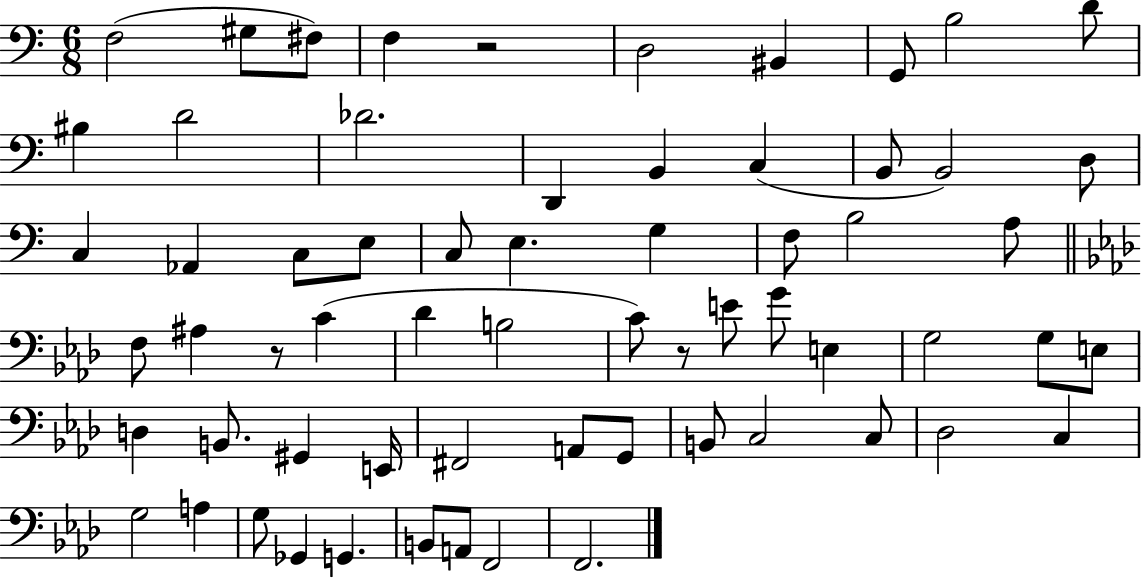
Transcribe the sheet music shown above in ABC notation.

X:1
T:
M:6/8
L:1/8
K:C clef=bass
(F,4 ^G, ^F,) | F,2 z4 | D,4 ^B,,2 | G,, B,4 D |
^B,2 D4 | _D6 | D,,2 B,,2 (C,2 | B,, B,,4) D, |
C,2 _A,,2 C, E, | C, E,3 G,2 | F, B,4 A, ||
K:Fm clef=bass
F, ^A,2 z (C2 | D2 =B,4 | C) z =E G =E,2 | G,4 G, =E, |
=D,2 =B,,3/2 ^G,,2 =E,,/2 | ^F,,4 =A,, G,, | =B,, C,4 C, | D,4 C,2 |
G,4 =A,2 | G, _G,,2 =G,,3 | =B,, =A,, F,,4 | F,,6 |]